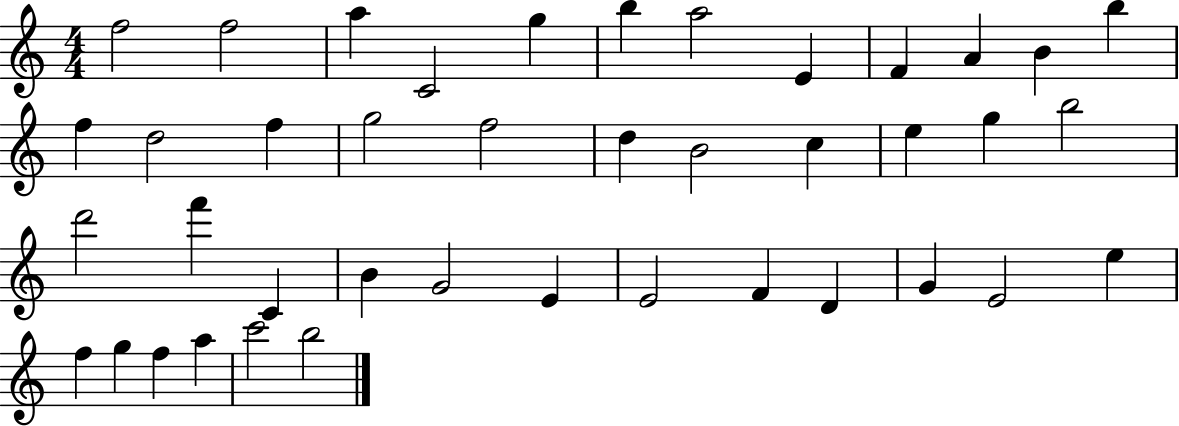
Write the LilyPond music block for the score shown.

{
  \clef treble
  \numericTimeSignature
  \time 4/4
  \key c \major
  f''2 f''2 | a''4 c'2 g''4 | b''4 a''2 e'4 | f'4 a'4 b'4 b''4 | \break f''4 d''2 f''4 | g''2 f''2 | d''4 b'2 c''4 | e''4 g''4 b''2 | \break d'''2 f'''4 c'4 | b'4 g'2 e'4 | e'2 f'4 d'4 | g'4 e'2 e''4 | \break f''4 g''4 f''4 a''4 | c'''2 b''2 | \bar "|."
}